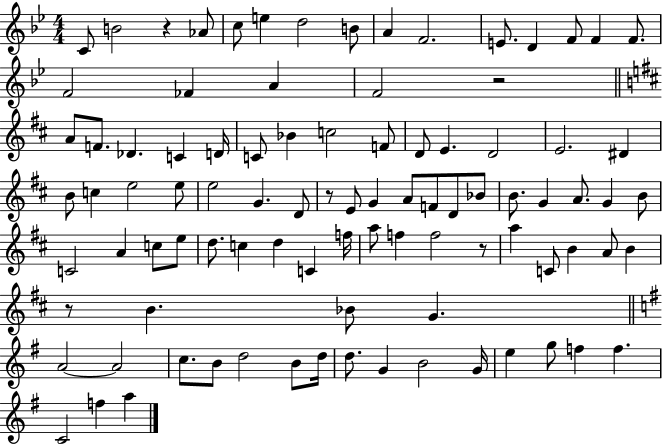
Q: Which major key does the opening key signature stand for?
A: Bb major